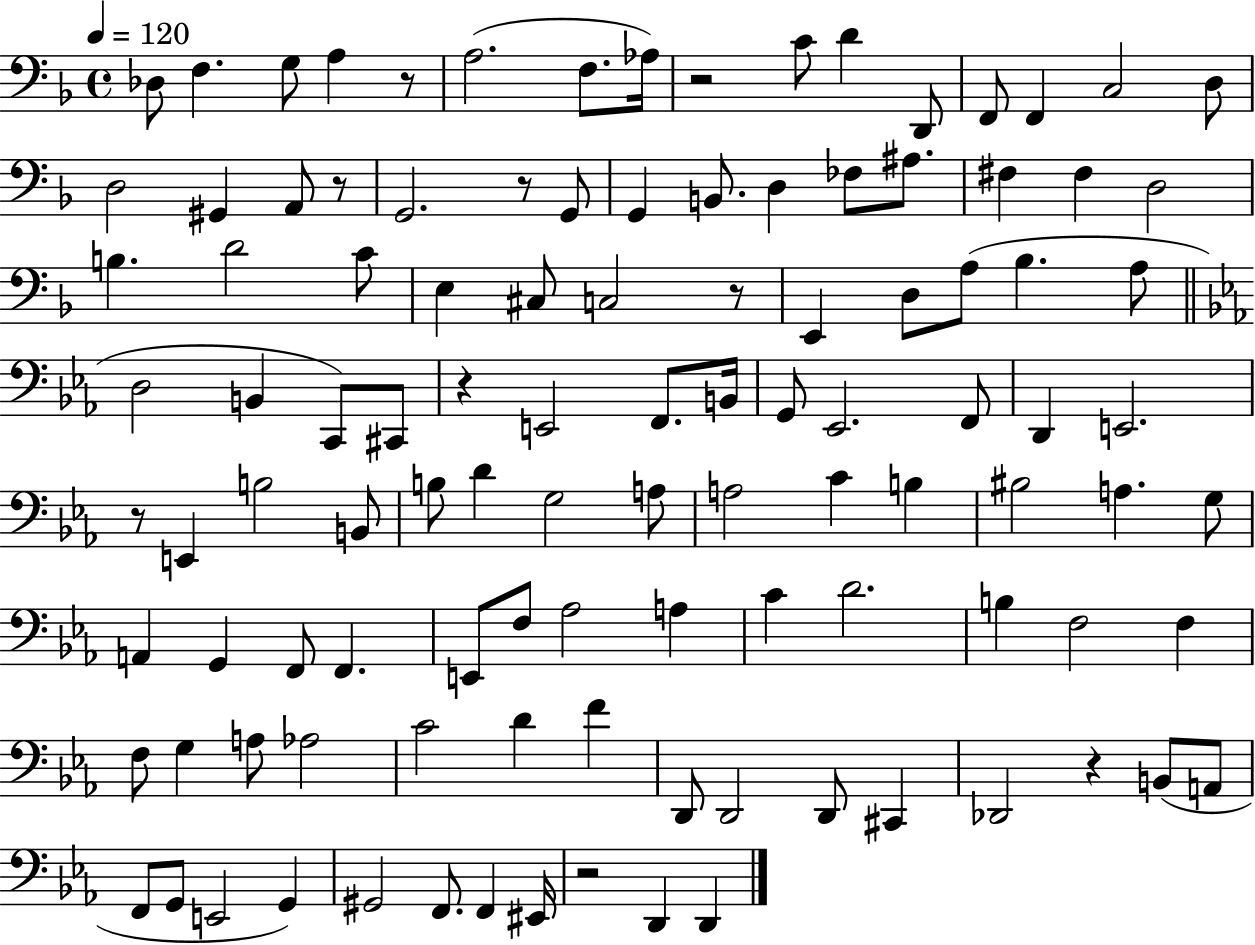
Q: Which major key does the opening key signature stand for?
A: F major